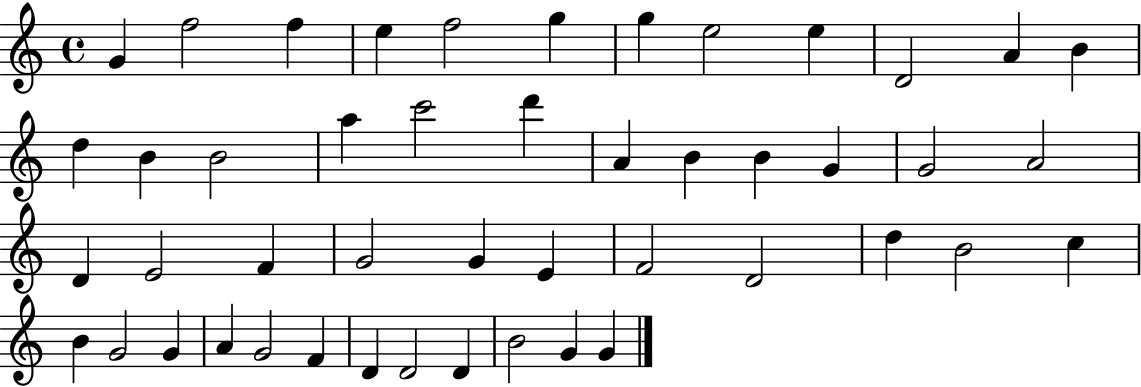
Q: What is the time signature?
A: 4/4